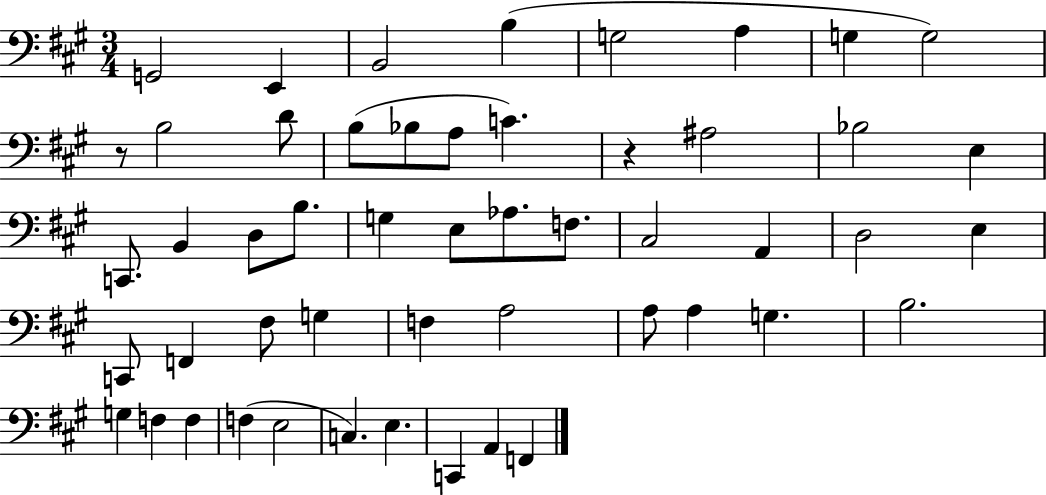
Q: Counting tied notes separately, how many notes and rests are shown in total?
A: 51